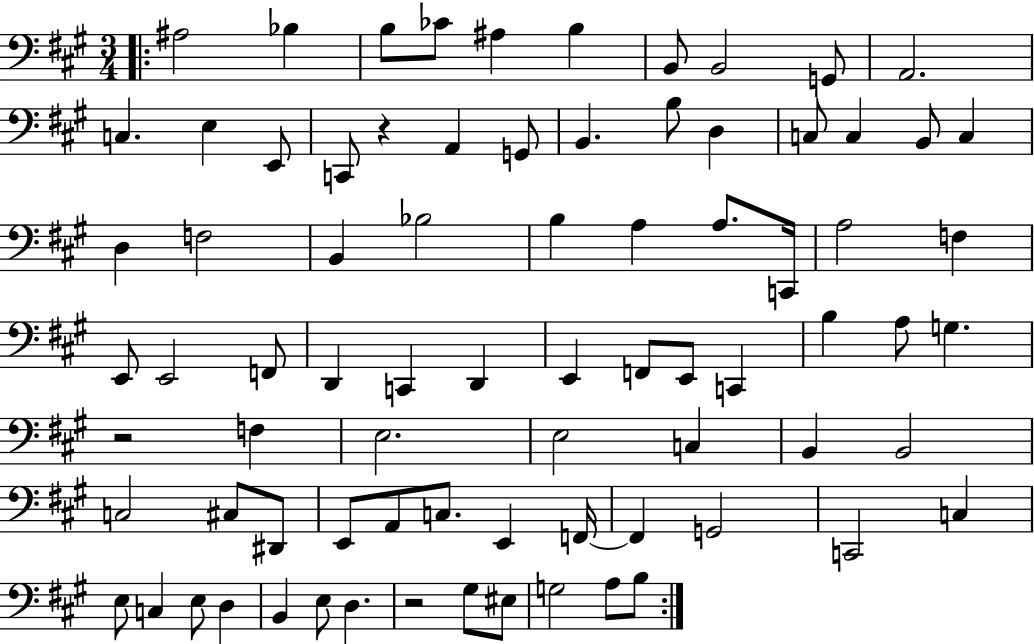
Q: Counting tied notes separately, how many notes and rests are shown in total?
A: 79